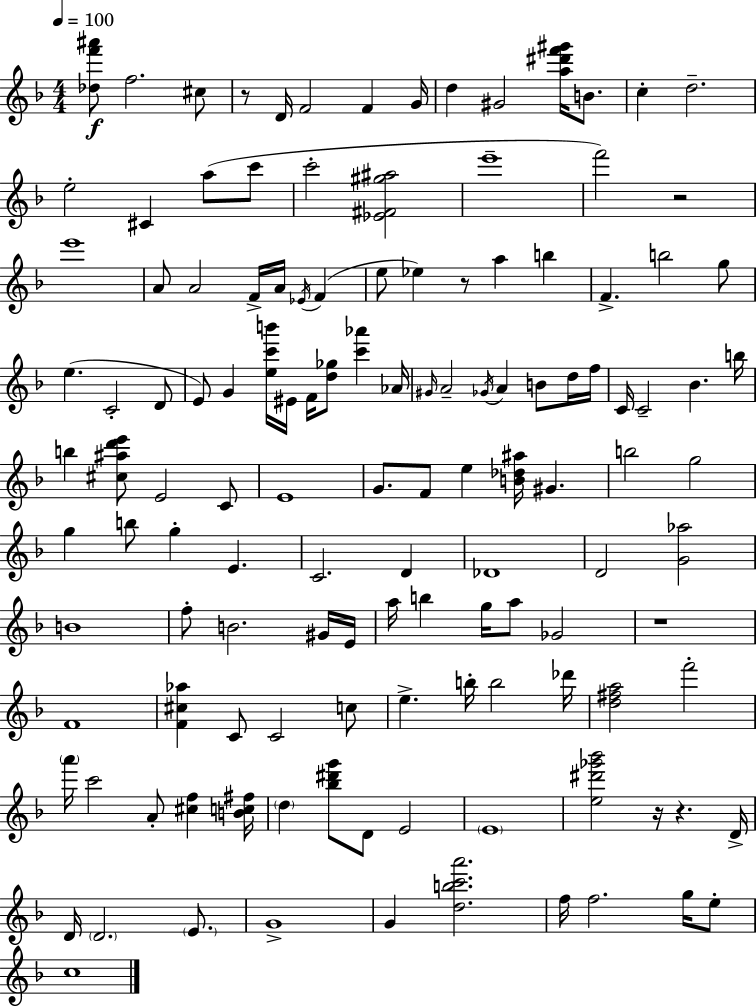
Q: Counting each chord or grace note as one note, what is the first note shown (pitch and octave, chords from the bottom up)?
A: [Db5,F6,A#6]